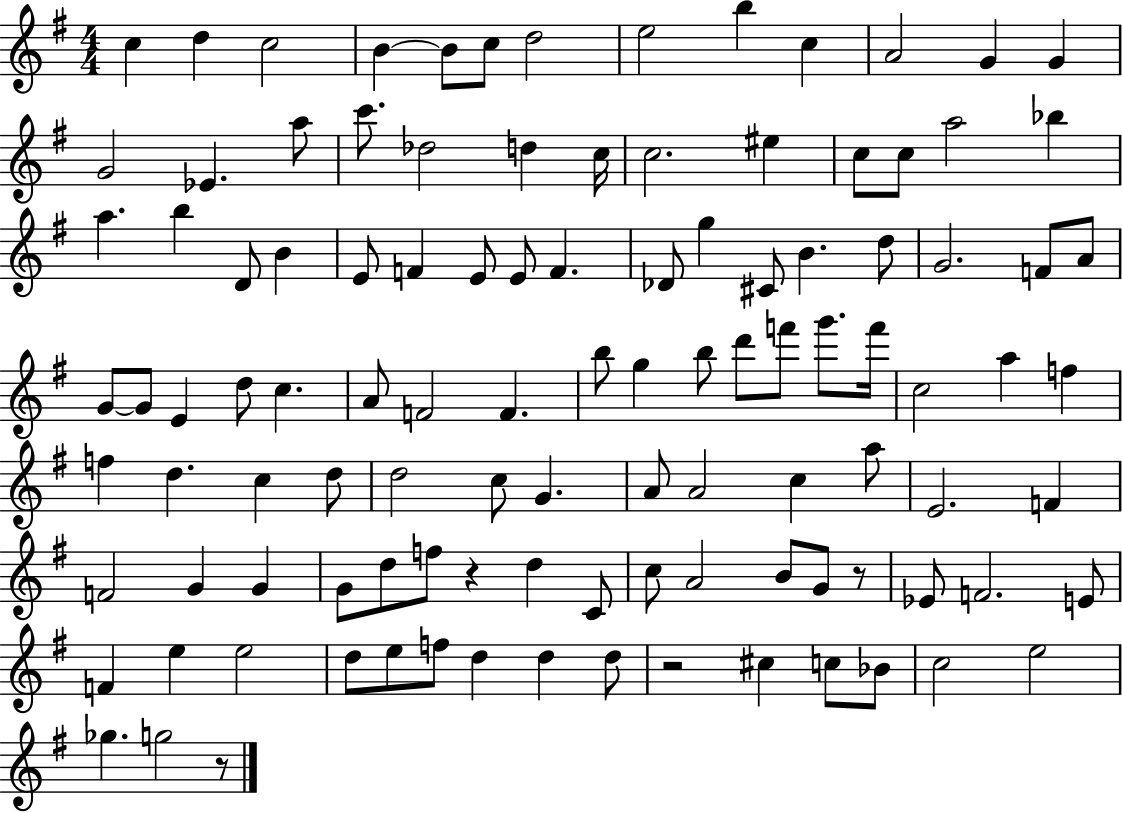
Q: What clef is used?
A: treble